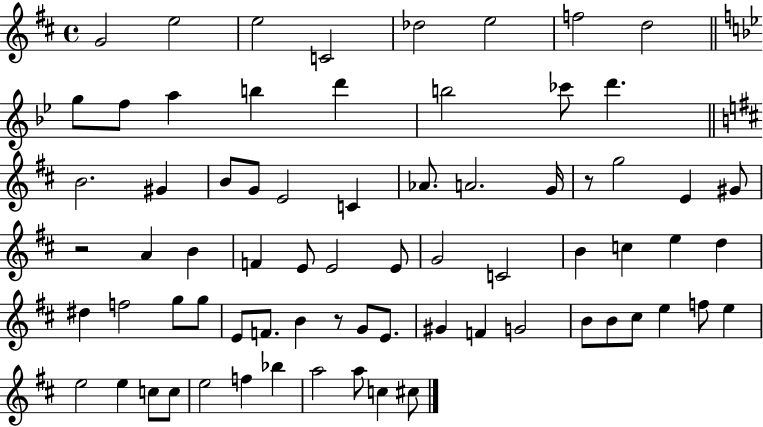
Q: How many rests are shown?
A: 3